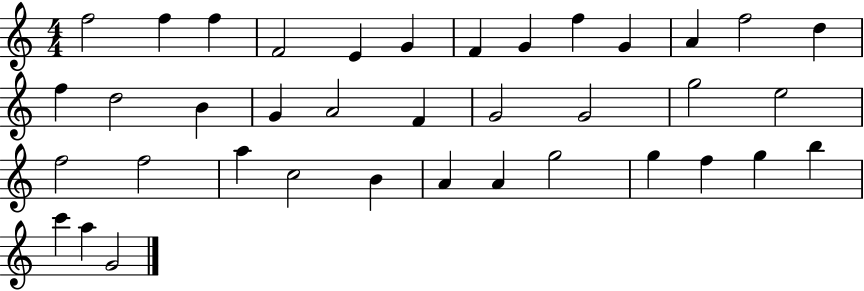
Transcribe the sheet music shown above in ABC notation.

X:1
T:
M:4/4
L:1/8
K:C
f4 f2 f2 | F4 E2 G2 | F2 G2 f2 G2 | A2 f4 d2 |
f2 d4 B2 | G2 A4 F2 | G4 G4 | g4 e4 |
f4 f4 | a2 c4 B2 | A2 A2 g4 | g2 f2 g2 b2 |
c'2 a2 G4 |]